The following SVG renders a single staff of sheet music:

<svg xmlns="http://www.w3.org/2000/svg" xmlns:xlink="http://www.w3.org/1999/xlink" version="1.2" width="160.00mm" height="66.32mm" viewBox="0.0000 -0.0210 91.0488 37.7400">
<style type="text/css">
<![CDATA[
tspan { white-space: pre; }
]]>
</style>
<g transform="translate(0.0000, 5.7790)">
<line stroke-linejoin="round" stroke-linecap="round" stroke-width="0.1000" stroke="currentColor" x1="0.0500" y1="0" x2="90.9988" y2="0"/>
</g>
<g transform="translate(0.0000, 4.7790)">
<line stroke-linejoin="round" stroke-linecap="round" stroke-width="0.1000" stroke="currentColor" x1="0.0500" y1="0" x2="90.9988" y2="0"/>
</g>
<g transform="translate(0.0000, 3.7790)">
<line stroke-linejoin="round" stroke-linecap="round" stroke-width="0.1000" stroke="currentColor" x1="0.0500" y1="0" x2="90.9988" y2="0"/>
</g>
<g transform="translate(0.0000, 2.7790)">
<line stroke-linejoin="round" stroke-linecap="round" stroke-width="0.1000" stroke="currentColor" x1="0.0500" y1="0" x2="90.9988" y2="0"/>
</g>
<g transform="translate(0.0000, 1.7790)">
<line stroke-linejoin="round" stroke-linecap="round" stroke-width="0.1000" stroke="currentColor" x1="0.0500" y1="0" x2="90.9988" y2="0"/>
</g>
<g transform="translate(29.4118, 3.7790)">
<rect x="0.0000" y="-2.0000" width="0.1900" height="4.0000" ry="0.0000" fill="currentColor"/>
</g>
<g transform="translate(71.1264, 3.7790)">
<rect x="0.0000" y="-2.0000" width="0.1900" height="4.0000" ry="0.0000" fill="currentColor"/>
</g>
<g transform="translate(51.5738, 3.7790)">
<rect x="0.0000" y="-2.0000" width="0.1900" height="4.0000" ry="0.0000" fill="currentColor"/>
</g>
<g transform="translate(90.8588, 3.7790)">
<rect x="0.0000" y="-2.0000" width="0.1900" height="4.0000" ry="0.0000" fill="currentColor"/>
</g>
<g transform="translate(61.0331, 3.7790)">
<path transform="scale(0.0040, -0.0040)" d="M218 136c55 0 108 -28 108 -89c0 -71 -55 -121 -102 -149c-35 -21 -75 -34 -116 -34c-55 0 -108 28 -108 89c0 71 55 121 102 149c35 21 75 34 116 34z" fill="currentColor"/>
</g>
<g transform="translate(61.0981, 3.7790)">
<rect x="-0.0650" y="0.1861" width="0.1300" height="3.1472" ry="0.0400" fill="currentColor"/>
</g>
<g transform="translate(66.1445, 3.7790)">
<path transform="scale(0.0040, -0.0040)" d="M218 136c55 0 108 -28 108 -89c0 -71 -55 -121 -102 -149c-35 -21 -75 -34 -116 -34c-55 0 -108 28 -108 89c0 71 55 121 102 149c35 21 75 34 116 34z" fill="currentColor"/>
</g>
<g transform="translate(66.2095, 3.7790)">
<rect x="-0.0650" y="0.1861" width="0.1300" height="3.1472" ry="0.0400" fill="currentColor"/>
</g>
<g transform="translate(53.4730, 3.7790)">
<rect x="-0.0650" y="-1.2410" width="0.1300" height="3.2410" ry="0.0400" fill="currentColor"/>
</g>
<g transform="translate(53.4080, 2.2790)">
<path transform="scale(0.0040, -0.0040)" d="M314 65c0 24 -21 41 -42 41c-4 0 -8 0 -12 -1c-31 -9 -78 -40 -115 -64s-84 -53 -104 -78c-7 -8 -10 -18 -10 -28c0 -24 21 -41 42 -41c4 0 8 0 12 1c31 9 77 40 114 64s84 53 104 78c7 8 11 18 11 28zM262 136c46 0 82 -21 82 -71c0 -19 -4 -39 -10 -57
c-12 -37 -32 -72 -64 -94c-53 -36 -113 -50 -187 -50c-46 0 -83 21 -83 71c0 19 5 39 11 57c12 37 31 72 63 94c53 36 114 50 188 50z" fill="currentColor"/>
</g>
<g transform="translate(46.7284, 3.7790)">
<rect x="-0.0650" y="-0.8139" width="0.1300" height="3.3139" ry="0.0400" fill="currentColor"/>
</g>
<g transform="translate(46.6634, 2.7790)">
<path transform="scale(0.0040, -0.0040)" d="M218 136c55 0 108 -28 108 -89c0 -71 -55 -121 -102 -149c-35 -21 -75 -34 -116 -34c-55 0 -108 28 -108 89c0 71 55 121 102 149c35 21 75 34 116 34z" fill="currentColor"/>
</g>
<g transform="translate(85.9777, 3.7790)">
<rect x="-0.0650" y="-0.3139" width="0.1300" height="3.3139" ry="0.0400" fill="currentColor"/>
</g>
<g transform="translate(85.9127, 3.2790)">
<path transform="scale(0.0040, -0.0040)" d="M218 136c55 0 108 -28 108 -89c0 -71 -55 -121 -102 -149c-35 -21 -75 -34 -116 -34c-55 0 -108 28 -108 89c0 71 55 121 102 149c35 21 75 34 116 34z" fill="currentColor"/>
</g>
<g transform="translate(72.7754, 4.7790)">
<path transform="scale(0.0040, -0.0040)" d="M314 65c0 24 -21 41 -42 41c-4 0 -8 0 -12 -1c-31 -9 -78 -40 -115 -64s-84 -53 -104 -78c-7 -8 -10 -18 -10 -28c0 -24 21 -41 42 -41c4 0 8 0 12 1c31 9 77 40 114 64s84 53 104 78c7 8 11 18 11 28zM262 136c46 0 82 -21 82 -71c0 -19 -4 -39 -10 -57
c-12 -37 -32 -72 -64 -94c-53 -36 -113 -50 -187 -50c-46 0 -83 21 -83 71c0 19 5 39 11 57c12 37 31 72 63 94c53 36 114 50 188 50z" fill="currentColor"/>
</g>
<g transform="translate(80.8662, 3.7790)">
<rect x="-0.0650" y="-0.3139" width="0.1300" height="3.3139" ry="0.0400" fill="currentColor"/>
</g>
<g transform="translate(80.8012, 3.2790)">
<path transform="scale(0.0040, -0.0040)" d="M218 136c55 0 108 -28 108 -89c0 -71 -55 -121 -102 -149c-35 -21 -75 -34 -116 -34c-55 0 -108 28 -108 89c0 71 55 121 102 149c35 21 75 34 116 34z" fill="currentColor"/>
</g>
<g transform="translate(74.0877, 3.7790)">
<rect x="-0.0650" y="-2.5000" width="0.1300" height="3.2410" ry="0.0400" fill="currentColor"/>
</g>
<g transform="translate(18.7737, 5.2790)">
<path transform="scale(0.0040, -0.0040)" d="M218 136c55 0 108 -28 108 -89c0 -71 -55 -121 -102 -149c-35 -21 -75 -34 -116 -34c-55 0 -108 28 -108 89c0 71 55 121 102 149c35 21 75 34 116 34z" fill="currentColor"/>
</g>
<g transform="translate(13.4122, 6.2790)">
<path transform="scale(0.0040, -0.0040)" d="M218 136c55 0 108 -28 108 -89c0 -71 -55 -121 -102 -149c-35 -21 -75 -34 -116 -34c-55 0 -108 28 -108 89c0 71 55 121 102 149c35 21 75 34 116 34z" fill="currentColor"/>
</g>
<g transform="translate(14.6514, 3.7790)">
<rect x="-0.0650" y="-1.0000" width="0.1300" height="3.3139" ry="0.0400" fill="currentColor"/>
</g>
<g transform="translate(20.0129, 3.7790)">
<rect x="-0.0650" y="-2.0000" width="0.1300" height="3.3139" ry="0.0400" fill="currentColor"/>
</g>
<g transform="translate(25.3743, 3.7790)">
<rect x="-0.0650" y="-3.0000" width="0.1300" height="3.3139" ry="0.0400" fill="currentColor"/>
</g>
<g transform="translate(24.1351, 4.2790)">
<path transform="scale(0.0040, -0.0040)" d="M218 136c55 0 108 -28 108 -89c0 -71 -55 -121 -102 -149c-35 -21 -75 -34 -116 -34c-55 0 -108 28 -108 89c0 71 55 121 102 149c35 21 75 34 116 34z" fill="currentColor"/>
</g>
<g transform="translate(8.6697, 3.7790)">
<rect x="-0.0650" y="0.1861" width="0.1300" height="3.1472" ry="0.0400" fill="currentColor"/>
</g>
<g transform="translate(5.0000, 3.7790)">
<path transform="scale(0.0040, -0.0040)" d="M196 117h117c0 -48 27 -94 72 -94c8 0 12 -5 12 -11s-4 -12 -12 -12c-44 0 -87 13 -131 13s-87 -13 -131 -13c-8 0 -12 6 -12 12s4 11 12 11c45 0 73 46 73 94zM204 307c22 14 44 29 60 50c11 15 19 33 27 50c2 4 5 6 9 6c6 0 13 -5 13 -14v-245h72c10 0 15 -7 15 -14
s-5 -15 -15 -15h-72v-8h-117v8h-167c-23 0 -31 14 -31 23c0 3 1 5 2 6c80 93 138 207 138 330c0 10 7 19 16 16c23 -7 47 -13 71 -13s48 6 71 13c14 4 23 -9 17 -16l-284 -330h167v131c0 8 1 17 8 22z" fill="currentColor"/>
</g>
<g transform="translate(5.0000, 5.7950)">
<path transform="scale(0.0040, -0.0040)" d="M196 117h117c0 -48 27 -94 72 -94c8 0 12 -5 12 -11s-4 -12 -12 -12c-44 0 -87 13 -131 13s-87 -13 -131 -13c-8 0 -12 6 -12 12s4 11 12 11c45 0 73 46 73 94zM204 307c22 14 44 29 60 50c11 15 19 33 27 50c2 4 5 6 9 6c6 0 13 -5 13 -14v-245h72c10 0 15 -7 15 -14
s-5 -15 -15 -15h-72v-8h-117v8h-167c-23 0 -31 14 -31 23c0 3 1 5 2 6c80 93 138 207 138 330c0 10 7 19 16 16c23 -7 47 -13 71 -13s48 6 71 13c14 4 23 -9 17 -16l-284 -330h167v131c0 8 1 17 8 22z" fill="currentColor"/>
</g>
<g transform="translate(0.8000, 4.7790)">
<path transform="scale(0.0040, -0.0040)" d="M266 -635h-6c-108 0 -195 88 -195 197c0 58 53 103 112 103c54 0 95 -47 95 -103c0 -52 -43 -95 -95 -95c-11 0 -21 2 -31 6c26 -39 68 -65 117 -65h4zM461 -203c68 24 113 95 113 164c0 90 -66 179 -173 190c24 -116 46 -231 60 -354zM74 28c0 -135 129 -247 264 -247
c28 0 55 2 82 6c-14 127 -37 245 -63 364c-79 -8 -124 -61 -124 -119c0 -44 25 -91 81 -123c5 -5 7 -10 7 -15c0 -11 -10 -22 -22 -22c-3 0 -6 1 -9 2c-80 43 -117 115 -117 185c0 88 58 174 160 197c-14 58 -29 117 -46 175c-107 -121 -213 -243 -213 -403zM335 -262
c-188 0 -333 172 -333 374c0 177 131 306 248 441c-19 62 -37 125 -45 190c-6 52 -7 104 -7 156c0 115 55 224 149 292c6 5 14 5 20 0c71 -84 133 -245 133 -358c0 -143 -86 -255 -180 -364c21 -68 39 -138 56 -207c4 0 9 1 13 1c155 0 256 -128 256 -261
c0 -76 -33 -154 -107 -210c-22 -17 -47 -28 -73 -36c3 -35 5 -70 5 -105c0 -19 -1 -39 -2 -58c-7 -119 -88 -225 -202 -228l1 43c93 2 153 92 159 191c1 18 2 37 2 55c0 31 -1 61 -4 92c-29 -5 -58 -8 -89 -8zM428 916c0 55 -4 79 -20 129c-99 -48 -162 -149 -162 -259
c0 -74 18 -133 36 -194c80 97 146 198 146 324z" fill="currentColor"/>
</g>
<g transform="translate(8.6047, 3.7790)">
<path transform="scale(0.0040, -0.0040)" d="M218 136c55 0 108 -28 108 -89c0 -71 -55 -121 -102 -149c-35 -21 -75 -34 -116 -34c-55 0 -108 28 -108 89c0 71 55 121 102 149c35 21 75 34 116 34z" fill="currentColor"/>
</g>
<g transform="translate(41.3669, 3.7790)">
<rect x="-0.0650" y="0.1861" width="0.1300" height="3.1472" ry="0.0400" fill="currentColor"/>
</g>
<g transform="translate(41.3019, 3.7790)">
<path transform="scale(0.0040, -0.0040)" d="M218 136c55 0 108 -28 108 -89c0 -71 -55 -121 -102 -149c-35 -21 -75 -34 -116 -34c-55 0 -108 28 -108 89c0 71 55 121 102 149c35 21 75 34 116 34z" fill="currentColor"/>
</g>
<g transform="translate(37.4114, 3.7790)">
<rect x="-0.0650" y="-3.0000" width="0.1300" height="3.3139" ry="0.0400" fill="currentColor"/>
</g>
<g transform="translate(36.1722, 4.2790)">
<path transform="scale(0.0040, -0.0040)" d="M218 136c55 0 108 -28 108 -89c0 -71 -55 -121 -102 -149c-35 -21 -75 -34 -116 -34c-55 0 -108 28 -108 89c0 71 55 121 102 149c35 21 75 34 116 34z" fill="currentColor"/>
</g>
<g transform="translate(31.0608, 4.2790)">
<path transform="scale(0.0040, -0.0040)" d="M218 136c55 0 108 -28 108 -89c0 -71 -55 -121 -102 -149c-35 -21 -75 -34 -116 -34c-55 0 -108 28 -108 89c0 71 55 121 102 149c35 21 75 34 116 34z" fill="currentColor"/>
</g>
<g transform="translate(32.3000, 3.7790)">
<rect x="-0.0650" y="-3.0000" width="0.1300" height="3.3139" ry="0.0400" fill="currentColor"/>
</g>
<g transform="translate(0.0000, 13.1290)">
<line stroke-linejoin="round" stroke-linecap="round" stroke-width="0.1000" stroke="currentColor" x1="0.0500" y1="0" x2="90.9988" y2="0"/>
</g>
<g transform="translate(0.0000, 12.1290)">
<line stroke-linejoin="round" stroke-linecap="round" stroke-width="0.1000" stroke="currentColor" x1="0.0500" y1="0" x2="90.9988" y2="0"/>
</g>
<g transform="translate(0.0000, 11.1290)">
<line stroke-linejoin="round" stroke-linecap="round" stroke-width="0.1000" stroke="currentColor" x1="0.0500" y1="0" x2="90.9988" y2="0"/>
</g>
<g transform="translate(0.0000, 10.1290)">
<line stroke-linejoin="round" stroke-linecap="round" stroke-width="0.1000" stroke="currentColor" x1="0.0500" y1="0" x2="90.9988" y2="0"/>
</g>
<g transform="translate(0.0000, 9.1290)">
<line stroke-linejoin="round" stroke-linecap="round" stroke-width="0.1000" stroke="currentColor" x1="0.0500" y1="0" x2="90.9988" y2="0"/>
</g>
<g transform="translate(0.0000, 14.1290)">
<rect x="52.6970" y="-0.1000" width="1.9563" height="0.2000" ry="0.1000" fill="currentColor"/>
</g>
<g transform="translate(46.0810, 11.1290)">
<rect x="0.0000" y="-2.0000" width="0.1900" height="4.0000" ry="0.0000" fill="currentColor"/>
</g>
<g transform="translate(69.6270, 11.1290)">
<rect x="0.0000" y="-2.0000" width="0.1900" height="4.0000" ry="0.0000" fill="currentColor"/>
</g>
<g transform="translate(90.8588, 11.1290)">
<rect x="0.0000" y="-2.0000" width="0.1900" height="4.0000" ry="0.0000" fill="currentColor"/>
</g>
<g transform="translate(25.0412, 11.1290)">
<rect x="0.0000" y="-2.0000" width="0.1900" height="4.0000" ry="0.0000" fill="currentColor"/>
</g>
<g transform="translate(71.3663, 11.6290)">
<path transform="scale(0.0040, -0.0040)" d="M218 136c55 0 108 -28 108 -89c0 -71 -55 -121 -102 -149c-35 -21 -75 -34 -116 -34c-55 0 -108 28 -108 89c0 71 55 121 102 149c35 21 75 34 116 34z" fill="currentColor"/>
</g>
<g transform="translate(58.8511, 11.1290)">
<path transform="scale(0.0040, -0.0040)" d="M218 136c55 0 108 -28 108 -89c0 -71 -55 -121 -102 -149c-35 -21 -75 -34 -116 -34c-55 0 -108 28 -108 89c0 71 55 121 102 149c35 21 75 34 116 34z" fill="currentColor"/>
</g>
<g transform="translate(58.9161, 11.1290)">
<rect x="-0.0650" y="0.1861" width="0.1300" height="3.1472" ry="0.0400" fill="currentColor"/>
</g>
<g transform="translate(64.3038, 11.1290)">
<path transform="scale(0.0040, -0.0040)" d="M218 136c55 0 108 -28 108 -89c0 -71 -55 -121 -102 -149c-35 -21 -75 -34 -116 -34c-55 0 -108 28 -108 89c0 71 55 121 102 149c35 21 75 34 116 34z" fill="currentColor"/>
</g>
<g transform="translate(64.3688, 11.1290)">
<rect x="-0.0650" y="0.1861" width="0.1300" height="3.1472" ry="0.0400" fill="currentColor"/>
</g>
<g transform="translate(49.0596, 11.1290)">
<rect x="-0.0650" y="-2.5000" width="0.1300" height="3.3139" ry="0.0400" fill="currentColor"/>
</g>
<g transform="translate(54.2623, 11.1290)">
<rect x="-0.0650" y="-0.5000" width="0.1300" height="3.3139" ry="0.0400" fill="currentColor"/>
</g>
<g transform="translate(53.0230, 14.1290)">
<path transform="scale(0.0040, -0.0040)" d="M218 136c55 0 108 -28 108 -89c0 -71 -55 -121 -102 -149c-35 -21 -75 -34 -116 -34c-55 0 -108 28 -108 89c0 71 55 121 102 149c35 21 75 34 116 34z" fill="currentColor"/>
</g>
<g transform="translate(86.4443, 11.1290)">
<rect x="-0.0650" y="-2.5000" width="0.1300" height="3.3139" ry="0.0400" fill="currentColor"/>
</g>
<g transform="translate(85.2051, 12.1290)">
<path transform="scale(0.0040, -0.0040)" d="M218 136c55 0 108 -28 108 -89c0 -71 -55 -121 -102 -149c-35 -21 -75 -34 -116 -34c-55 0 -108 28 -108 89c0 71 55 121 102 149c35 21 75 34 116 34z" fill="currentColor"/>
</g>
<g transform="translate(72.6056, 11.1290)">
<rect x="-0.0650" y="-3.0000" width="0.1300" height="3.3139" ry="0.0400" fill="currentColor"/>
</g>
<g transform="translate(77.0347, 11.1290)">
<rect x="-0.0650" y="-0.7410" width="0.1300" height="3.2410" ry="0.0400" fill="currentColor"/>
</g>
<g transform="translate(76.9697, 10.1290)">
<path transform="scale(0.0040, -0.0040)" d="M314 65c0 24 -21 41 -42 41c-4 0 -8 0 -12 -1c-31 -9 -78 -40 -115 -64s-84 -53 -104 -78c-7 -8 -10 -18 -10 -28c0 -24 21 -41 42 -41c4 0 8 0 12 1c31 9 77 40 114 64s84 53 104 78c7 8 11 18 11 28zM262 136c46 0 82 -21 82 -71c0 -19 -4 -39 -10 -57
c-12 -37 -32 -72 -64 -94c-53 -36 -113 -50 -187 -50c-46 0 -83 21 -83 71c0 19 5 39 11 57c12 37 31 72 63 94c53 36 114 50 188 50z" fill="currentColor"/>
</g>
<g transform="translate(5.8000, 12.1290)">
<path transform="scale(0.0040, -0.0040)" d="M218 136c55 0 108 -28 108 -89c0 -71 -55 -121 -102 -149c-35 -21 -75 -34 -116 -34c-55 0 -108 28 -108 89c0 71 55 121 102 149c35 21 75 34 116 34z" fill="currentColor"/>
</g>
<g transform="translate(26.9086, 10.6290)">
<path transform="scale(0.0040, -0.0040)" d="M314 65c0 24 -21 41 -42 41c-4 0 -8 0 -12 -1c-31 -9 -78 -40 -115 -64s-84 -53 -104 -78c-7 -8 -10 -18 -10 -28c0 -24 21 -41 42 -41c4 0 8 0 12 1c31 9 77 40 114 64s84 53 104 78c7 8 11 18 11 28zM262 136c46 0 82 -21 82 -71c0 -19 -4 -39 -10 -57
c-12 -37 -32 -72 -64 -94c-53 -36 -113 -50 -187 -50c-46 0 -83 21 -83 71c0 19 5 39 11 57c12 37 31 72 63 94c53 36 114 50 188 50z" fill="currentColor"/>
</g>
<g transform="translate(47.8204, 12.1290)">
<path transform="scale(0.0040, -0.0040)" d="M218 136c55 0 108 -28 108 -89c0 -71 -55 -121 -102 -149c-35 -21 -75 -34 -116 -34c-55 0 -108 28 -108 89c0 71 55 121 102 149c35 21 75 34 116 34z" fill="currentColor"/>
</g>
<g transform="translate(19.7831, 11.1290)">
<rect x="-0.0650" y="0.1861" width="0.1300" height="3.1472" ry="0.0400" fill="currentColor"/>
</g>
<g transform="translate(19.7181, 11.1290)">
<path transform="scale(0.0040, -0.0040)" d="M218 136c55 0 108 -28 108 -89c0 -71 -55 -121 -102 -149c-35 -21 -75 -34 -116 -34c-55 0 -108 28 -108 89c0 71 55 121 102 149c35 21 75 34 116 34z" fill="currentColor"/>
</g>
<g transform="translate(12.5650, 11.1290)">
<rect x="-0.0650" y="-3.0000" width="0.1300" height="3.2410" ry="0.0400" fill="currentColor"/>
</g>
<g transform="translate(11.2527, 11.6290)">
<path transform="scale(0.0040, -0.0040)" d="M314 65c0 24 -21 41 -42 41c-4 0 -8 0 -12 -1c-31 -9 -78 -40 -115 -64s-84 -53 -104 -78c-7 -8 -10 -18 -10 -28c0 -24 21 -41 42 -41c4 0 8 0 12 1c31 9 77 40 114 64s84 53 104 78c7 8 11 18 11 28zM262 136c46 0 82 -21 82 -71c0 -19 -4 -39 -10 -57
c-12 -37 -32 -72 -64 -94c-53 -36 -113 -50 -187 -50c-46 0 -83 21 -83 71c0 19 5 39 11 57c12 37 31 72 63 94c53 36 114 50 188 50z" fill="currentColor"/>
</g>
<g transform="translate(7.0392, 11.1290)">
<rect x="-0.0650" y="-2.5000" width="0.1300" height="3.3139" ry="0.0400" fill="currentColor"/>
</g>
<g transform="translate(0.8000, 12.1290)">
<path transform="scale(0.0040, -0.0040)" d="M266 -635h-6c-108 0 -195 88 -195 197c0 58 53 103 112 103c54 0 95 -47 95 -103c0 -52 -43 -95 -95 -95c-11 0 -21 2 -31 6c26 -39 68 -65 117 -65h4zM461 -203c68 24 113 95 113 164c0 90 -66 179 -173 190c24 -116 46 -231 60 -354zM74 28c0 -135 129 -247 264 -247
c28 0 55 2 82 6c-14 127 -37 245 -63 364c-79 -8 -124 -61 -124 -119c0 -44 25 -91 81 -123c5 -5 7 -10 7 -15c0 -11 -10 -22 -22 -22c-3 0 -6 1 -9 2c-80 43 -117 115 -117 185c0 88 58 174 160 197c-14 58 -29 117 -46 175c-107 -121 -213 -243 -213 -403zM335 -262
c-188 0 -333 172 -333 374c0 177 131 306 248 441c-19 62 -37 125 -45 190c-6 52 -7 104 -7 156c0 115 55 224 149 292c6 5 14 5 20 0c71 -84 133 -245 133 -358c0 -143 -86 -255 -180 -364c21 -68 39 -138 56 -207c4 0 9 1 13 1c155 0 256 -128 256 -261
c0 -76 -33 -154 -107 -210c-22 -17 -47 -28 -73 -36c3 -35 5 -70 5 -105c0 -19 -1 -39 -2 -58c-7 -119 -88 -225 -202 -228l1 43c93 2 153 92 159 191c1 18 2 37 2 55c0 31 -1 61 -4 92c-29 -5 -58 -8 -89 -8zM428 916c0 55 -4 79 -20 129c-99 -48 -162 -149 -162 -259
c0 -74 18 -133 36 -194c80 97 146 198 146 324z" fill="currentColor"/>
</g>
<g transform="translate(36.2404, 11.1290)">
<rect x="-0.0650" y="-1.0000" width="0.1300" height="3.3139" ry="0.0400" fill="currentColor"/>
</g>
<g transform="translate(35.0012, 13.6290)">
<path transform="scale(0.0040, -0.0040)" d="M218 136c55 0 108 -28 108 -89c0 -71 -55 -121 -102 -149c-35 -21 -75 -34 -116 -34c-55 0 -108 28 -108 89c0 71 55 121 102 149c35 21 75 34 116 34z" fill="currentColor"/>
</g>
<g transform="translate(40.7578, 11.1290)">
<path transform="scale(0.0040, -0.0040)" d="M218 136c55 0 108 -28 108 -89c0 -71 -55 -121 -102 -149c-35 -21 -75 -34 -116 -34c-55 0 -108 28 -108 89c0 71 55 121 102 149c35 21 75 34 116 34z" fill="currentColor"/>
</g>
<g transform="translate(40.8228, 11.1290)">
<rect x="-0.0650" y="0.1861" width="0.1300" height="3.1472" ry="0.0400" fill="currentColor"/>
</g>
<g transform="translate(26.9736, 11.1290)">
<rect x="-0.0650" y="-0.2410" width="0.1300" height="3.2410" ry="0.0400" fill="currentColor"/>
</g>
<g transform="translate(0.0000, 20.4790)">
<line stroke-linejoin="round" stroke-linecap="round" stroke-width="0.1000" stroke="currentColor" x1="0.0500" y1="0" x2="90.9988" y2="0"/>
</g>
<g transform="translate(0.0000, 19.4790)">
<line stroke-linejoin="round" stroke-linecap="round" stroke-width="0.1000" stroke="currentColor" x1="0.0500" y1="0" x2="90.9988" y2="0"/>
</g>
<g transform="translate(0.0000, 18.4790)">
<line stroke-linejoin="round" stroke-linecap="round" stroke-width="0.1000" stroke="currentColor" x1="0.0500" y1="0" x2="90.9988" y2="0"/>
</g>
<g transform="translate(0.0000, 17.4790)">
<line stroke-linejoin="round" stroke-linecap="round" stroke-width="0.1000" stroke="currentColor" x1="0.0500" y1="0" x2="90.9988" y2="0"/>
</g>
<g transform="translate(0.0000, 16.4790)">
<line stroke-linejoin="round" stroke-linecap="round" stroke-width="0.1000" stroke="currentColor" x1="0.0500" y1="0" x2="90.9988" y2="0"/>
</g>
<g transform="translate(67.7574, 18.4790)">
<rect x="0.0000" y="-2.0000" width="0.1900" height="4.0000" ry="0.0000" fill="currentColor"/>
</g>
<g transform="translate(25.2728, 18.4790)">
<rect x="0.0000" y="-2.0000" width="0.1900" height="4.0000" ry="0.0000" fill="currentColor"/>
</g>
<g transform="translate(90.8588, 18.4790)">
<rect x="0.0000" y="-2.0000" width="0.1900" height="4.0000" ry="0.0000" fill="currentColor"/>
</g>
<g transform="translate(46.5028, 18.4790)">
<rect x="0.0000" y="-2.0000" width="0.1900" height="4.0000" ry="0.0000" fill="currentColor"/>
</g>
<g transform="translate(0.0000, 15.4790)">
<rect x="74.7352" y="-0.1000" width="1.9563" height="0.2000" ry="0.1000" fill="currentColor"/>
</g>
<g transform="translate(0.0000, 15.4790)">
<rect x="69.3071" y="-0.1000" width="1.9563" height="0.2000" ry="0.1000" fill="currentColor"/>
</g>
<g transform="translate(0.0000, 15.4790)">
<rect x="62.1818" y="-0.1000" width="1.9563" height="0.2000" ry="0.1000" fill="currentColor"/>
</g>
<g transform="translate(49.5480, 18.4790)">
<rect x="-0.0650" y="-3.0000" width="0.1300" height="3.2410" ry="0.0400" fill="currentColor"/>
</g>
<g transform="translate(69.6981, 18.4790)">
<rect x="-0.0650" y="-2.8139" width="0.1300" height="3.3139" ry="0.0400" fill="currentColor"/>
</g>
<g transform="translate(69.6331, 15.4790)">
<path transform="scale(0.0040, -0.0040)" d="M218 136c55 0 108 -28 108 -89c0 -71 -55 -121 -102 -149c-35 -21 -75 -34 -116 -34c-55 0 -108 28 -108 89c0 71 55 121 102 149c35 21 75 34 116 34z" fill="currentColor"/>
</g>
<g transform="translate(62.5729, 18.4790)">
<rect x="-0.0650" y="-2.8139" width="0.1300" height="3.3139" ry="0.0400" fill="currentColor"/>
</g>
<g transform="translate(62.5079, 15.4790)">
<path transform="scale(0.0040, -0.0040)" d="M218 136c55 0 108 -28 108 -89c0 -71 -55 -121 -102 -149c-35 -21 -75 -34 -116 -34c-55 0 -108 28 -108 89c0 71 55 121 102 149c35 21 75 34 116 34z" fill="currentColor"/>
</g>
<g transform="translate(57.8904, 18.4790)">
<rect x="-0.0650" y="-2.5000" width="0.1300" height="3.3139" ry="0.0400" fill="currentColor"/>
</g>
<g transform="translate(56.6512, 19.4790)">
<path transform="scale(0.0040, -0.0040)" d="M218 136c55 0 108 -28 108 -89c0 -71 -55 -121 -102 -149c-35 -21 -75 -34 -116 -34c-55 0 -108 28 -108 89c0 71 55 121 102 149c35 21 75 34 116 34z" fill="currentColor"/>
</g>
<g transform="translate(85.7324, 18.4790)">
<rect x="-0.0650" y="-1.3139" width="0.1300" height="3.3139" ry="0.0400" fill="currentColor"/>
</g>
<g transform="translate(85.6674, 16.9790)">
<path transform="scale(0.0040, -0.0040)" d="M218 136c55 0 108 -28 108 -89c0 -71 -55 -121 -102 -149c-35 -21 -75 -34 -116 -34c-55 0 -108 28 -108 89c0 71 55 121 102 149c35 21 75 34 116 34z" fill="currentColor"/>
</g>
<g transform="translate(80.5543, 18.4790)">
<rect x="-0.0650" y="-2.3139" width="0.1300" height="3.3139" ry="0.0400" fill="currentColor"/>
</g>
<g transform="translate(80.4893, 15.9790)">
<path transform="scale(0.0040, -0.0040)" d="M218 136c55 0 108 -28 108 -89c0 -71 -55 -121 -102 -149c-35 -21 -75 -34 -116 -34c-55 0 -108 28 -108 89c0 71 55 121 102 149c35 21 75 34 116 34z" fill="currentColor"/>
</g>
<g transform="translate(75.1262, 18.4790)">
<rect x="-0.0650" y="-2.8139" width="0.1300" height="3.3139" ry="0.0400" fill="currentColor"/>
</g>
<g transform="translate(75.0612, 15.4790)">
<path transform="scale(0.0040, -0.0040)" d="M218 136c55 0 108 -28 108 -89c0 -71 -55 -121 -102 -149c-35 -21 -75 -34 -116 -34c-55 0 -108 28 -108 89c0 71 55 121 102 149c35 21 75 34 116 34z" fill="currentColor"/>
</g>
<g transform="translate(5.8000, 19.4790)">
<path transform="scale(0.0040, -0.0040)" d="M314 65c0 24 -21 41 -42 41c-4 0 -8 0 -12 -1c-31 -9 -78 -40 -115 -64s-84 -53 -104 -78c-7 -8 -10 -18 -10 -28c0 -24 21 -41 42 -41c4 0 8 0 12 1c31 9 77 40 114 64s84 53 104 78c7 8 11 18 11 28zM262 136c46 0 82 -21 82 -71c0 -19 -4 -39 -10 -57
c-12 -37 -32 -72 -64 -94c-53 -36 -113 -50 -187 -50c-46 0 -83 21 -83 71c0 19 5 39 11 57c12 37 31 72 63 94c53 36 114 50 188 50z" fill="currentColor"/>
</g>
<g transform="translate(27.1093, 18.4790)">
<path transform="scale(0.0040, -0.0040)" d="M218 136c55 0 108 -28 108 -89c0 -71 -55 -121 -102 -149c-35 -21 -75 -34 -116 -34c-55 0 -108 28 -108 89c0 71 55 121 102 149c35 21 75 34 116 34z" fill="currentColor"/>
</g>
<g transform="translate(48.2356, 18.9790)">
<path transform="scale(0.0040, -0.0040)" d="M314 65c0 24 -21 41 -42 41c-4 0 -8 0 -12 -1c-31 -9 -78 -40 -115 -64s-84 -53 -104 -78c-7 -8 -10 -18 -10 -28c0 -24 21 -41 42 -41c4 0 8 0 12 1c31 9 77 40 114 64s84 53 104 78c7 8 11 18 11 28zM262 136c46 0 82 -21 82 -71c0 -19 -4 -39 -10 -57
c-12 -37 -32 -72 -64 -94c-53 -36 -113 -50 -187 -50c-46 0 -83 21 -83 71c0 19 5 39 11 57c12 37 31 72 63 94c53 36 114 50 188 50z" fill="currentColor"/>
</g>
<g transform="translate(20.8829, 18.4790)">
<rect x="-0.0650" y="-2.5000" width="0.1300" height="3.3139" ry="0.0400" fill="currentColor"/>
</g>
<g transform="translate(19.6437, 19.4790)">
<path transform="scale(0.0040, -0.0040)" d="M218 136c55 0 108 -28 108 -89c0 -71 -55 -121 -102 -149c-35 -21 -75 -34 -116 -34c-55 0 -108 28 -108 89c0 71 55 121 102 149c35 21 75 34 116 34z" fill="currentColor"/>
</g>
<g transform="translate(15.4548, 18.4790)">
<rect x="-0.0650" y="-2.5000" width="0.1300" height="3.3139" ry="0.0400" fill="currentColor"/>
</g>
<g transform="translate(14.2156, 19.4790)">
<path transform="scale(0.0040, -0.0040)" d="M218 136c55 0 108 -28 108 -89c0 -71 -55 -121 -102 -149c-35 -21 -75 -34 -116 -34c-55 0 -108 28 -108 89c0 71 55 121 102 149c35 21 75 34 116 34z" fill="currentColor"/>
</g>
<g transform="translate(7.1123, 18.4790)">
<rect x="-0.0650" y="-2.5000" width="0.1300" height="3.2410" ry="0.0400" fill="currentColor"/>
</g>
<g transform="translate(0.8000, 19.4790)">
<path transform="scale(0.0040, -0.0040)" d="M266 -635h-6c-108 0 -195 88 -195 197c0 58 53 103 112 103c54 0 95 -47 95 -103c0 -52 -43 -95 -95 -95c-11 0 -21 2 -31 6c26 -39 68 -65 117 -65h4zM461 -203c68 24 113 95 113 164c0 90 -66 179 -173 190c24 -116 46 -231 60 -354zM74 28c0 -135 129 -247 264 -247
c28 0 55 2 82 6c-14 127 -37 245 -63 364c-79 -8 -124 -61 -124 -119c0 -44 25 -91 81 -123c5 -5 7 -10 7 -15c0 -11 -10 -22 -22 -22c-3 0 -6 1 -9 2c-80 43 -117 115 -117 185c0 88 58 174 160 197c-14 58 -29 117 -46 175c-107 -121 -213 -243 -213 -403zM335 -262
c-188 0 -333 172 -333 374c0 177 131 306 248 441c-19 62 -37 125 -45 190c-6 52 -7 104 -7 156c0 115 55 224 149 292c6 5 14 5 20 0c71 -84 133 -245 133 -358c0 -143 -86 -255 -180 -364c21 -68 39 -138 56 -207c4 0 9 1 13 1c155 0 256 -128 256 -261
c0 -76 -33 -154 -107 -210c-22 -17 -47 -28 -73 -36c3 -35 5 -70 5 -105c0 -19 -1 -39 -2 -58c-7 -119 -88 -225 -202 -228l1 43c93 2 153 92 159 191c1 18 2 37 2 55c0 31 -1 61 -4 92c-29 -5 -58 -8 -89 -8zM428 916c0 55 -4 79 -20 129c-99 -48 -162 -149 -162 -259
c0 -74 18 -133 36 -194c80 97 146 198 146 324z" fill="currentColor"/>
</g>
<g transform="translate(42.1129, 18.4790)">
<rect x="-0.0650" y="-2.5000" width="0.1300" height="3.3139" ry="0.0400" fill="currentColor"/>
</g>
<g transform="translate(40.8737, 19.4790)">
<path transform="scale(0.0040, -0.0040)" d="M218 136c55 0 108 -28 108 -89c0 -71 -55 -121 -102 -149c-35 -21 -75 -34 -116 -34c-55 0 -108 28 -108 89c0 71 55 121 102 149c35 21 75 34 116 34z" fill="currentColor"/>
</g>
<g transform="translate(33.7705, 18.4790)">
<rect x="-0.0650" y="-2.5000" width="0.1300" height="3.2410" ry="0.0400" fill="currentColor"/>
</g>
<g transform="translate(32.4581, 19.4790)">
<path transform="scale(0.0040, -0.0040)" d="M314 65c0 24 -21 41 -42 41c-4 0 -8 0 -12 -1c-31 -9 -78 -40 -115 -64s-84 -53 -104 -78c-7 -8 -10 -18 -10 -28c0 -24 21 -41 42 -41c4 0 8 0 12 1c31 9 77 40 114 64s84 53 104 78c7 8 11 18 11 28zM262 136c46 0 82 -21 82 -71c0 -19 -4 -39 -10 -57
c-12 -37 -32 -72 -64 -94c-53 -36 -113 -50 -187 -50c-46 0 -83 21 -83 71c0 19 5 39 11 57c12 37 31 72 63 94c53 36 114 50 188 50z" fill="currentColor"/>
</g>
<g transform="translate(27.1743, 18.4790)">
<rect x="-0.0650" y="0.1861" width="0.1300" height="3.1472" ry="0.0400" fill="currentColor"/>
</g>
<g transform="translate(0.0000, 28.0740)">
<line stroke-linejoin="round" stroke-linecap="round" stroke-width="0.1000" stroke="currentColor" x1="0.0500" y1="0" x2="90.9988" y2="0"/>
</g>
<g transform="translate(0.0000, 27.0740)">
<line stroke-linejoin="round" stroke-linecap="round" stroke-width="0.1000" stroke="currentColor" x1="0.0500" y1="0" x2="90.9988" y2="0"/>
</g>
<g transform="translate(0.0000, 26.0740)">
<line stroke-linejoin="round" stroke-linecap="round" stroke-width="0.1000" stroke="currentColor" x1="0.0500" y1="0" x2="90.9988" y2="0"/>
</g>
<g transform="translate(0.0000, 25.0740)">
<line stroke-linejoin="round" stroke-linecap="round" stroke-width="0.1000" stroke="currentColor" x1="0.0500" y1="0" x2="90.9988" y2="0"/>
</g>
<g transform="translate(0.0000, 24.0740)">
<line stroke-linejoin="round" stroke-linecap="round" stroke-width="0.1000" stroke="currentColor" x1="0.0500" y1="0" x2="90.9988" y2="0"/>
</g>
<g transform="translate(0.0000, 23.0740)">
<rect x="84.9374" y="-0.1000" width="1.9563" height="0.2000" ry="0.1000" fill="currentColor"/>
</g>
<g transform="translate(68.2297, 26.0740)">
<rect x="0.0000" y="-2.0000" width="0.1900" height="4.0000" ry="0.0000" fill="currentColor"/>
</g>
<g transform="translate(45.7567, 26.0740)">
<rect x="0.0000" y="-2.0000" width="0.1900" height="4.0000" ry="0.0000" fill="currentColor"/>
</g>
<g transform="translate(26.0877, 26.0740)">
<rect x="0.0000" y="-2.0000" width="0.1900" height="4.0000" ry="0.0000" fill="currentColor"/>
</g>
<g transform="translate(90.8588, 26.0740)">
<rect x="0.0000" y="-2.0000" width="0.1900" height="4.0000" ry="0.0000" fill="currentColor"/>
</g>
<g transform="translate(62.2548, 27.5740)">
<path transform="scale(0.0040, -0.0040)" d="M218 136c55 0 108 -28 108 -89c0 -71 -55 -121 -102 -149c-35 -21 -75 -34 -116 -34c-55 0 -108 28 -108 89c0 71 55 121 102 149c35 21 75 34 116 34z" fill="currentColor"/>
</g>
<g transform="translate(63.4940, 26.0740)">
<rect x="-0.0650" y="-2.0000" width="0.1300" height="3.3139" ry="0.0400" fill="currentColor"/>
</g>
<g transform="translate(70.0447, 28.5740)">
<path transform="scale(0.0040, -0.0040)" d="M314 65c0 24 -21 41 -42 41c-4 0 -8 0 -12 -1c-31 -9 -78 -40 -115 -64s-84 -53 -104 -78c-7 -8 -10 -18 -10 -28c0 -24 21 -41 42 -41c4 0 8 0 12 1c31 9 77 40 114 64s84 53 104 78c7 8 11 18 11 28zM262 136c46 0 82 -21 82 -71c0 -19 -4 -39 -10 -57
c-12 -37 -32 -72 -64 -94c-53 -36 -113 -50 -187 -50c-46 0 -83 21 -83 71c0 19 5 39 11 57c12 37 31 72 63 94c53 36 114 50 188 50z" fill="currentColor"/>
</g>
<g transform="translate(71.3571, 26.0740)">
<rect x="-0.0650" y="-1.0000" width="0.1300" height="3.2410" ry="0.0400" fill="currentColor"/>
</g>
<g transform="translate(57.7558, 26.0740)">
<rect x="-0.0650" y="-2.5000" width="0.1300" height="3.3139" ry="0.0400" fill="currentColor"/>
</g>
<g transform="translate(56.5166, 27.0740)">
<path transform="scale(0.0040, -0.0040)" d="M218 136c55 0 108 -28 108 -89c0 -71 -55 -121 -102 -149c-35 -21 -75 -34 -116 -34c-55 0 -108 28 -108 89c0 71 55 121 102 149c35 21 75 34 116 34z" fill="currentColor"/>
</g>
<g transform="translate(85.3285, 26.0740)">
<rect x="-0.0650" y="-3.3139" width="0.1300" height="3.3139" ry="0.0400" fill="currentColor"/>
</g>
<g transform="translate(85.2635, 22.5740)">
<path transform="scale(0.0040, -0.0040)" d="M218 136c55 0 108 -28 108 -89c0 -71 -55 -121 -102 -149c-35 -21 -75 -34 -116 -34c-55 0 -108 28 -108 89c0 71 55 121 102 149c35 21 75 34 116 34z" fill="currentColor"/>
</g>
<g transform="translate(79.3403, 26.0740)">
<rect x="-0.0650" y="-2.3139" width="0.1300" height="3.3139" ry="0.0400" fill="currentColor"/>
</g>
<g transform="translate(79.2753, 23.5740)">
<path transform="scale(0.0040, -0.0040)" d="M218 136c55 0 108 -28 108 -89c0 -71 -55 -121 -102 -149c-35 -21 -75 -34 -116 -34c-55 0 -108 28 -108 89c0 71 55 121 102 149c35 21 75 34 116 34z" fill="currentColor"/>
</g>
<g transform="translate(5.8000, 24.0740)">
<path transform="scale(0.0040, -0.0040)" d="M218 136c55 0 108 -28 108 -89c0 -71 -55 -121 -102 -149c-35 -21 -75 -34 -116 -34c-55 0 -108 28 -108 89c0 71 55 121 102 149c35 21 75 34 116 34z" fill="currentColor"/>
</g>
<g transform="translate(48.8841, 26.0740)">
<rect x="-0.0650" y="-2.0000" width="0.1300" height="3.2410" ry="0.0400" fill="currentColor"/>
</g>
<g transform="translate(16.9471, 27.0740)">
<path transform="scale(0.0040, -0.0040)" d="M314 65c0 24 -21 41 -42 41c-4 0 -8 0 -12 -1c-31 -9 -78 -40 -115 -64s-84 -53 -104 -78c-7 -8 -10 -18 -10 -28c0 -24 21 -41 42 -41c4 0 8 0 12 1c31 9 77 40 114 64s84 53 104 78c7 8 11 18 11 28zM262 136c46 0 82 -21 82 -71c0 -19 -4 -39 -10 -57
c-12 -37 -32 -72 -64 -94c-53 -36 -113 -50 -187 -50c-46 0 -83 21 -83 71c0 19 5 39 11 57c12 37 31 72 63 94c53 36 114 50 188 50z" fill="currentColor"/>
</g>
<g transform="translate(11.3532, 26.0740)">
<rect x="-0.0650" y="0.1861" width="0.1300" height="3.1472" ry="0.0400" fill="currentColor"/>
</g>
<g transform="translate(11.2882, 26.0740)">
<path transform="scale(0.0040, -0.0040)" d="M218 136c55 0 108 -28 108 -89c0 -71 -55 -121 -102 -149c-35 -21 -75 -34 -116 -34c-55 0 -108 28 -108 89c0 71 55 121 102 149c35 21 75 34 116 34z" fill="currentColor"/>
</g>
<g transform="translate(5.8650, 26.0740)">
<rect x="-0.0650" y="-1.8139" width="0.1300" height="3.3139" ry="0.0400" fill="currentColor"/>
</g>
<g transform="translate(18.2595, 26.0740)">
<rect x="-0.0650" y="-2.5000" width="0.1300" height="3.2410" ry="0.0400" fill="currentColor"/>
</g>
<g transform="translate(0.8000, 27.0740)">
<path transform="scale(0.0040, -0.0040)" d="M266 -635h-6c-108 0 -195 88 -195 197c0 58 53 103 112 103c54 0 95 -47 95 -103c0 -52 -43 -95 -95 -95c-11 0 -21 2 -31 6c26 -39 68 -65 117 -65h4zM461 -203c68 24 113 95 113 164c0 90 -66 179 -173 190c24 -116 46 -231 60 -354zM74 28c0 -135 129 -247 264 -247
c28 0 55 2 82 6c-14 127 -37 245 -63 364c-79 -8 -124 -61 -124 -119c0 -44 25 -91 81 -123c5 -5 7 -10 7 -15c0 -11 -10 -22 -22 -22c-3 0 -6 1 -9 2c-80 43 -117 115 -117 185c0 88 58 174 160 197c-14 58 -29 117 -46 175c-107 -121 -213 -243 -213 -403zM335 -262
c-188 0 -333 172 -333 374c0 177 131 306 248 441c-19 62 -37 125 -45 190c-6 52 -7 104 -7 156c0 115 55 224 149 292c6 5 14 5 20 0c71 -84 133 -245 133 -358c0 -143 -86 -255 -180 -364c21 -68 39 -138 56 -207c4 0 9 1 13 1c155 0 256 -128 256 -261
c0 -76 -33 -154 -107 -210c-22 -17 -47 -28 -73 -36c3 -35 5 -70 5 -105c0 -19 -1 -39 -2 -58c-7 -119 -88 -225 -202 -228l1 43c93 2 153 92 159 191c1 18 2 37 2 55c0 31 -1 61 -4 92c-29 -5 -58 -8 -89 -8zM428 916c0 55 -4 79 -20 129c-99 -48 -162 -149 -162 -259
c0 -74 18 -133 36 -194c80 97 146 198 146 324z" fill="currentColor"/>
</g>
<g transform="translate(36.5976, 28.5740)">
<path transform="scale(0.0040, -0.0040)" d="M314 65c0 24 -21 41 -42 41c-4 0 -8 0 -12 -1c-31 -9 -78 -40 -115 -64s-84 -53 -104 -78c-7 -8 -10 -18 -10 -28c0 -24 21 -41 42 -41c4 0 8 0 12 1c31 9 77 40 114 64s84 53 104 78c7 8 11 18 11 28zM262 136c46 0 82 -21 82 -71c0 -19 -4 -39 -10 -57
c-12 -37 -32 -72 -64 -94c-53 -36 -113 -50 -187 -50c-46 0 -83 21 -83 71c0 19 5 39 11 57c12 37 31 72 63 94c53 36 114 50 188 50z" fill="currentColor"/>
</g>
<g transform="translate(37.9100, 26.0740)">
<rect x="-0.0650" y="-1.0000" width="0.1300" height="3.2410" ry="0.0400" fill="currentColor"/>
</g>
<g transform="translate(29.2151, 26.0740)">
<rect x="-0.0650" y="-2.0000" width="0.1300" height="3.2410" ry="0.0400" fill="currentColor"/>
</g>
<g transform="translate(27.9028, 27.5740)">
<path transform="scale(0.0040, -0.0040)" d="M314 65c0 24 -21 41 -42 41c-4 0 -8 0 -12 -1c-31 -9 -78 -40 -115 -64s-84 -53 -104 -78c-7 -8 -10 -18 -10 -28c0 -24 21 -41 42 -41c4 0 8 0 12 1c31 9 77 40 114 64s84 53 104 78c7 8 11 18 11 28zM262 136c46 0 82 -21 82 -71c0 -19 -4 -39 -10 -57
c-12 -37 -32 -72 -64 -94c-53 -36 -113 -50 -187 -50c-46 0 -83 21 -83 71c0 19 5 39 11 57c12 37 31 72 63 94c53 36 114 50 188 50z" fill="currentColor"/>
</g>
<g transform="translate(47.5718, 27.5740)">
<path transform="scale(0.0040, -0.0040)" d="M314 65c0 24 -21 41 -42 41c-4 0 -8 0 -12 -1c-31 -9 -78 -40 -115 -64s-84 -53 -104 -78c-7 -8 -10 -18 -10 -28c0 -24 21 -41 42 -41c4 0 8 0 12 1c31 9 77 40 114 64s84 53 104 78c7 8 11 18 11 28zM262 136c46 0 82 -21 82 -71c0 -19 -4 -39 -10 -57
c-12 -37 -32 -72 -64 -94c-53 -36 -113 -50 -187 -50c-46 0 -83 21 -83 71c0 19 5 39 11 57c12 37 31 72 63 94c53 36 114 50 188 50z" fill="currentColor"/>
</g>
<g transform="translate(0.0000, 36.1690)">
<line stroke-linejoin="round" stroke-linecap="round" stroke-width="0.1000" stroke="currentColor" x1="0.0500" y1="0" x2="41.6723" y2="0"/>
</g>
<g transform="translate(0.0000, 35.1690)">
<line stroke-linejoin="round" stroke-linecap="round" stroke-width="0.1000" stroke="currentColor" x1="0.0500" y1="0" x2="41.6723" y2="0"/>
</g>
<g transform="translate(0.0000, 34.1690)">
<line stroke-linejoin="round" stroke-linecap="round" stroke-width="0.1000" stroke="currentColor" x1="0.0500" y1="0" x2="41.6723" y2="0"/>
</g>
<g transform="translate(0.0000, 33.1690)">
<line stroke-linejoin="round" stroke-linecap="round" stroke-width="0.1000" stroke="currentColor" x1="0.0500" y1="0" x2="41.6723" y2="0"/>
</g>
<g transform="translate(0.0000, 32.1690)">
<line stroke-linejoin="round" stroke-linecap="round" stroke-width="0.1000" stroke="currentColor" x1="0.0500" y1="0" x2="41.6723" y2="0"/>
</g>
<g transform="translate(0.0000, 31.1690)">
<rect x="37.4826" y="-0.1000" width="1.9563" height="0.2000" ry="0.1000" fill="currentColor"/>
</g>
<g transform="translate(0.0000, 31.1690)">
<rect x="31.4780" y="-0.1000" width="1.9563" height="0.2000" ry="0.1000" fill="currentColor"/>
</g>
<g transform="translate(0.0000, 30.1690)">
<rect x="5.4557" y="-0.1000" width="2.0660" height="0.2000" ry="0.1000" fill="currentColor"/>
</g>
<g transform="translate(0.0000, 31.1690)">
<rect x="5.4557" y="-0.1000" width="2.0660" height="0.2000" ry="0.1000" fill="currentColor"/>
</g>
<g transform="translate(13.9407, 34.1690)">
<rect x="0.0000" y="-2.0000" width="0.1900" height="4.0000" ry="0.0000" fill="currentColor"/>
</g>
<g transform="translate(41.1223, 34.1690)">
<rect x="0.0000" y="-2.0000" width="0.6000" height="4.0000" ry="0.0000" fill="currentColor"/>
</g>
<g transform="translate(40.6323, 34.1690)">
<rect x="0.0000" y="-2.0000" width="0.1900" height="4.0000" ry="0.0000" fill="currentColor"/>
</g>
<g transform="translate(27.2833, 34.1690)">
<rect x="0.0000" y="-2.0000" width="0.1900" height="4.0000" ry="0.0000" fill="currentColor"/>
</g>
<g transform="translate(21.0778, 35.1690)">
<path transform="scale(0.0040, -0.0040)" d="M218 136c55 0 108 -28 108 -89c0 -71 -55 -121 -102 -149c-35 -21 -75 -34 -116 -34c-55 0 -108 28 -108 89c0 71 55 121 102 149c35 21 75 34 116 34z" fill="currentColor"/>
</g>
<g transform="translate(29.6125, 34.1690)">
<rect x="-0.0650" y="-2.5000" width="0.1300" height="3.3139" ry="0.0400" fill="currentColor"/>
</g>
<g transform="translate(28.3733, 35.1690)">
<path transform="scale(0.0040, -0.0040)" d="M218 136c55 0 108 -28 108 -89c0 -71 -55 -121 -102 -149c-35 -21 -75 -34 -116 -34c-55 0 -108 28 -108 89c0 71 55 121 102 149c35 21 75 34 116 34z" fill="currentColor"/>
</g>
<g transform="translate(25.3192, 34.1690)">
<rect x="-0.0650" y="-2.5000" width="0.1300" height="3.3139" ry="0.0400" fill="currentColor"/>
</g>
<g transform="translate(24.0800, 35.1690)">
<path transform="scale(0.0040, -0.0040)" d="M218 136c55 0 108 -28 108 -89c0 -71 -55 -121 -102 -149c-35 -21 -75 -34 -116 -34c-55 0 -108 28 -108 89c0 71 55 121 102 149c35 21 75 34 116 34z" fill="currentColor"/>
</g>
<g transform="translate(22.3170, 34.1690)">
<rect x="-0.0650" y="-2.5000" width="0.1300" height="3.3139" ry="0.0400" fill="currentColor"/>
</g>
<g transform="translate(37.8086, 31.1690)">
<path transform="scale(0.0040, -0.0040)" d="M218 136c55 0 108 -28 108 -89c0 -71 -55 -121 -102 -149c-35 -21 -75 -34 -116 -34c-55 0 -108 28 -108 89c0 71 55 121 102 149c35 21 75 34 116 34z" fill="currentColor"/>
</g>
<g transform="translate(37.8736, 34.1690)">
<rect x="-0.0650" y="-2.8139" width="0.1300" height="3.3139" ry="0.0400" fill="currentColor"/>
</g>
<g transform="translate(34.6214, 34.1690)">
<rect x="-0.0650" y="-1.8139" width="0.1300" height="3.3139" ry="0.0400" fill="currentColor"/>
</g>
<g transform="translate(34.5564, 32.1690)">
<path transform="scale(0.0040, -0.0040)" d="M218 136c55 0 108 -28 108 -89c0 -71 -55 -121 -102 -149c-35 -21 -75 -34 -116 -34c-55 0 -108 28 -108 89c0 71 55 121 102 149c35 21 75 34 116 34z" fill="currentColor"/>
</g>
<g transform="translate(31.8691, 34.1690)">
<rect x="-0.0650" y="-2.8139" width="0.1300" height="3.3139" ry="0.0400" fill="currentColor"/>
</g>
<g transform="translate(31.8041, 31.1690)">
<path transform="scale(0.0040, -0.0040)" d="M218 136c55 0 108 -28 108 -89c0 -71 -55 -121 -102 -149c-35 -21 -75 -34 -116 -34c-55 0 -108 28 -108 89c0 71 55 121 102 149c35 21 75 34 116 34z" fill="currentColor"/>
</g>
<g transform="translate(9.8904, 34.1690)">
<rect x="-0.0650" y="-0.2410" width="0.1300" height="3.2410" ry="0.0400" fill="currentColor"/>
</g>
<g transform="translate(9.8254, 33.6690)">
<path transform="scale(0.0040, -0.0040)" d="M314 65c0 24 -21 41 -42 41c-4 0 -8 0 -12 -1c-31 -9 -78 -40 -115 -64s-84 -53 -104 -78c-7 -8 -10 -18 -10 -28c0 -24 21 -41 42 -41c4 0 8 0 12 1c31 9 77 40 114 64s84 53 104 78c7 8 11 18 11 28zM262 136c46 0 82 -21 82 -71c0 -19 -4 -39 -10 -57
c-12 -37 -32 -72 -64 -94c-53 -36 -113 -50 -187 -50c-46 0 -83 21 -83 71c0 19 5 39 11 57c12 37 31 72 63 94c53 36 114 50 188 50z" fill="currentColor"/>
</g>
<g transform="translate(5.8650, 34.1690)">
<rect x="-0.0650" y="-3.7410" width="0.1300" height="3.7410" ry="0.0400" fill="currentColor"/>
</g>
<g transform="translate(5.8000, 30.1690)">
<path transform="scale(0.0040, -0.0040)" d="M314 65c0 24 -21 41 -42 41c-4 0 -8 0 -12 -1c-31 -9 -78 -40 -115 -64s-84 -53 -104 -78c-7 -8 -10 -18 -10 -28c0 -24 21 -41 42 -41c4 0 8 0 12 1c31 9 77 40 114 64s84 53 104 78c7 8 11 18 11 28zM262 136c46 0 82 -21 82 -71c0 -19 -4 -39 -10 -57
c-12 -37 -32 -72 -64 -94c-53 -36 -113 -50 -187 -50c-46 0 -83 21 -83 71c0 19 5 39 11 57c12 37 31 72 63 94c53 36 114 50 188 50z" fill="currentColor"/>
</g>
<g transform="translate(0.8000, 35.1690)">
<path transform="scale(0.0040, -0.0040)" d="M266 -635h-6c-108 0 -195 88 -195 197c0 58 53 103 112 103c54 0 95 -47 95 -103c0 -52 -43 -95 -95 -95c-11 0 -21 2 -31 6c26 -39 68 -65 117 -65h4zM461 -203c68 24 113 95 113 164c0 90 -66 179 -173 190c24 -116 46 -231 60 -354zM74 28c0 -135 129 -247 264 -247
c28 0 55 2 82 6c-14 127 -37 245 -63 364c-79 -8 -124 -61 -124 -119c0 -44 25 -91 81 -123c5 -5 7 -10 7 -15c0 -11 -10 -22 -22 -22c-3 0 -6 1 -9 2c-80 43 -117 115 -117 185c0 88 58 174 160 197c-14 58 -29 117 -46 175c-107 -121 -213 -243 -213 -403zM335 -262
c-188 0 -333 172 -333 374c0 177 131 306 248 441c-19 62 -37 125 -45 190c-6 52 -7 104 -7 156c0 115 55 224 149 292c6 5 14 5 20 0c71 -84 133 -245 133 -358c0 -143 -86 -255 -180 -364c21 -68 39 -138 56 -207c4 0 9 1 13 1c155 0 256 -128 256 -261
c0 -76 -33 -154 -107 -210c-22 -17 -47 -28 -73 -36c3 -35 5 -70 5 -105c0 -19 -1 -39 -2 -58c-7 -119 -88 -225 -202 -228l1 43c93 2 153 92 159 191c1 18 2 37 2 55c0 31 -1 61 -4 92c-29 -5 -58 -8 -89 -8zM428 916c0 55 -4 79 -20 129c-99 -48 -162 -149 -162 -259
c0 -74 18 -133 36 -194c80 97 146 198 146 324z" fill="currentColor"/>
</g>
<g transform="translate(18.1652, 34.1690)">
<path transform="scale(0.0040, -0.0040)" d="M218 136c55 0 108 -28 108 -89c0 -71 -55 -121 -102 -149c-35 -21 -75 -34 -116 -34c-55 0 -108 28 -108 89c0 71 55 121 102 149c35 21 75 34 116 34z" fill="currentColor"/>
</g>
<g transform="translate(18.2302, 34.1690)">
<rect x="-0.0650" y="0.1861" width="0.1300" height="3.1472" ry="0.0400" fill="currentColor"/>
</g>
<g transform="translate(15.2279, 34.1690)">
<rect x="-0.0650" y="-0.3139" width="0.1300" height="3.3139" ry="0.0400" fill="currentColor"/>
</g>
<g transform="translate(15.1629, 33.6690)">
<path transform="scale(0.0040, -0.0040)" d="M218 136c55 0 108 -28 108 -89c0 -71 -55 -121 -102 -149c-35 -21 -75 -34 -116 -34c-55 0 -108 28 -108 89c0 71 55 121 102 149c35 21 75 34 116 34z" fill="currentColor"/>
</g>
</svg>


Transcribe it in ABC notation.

X:1
T:
M:4/4
L:1/8
K:C
B2 D2 F2 A2 | A2 A2 B2 d2 | e4 B2 B2 | G4 c2 c2 |
G2 A4 B2 | c4 D2 B2 | G2 C2 B2 B2 | A2 d4 G2 |
G4 G2 G2 | B2 G4 G2 | A4 G2 a2 | a2 a2 g2 e2 |
f2 B2 G4 | F4 D4 | F4 G2 F2 | D4 g2 b2 |
c'4 c4 | c2 B2 G2 G2 | G2 a2 f2 a2 |]